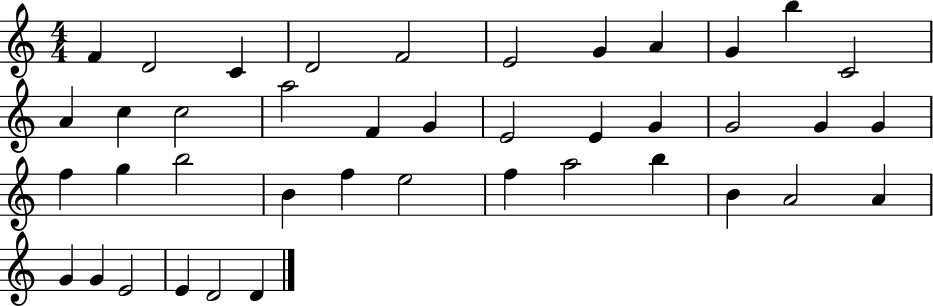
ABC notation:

X:1
T:
M:4/4
L:1/8
K:C
F2 D4 C2 | D4 F4 | E4 G2 A2 | G2 b2 C4 |
A2 c2 c4 | a4 F2 G2 | E4 E2 G2 | G4 G2 G2 |
f2 g2 b4 | B2 f2 e4 | f2 a4 b2 | B2 A4 A2 |
G2 G2 E4 | E2 D4 D2 |]